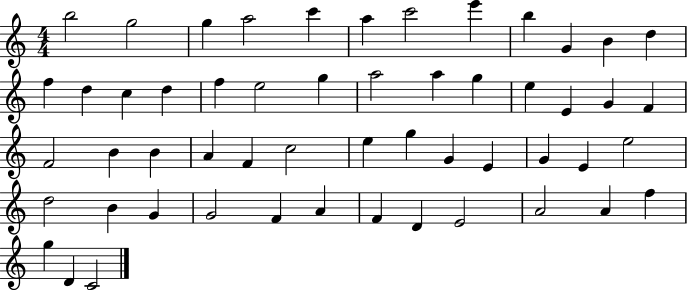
{
  \clef treble
  \numericTimeSignature
  \time 4/4
  \key c \major
  b''2 g''2 | g''4 a''2 c'''4 | a''4 c'''2 e'''4 | b''4 g'4 b'4 d''4 | \break f''4 d''4 c''4 d''4 | f''4 e''2 g''4 | a''2 a''4 g''4 | e''4 e'4 g'4 f'4 | \break f'2 b'4 b'4 | a'4 f'4 c''2 | e''4 g''4 g'4 e'4 | g'4 e'4 e''2 | \break d''2 b'4 g'4 | g'2 f'4 a'4 | f'4 d'4 e'2 | a'2 a'4 f''4 | \break g''4 d'4 c'2 | \bar "|."
}